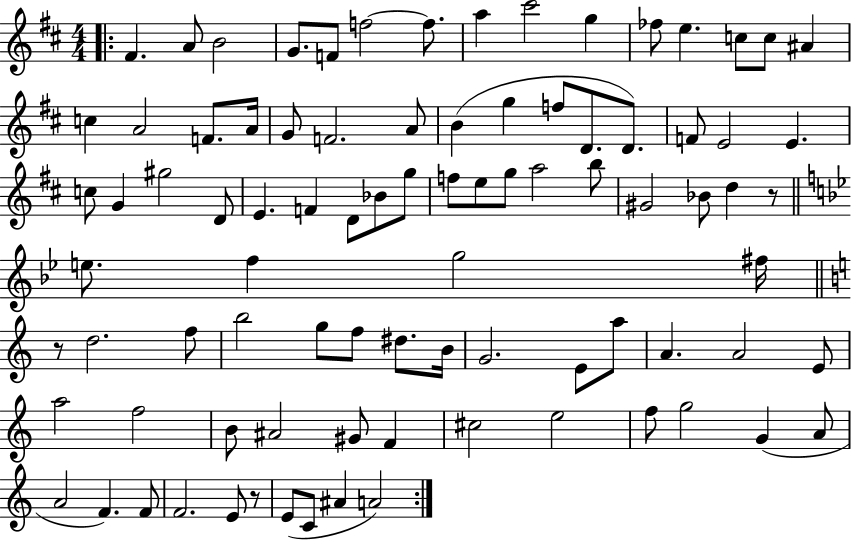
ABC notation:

X:1
T:
M:4/4
L:1/8
K:D
|: F3 A B4 | G3/2 =F =f4- =f3/2 | a2 c'4 g2 | _f e3 =c =c ^A2 |
=c2 A4 =F3/2 A/2 | G =F6 A | (B2 g2 =f D3/2 D3/2) | =F E4 E3 |
=c G2 ^g4 D | E3 =F2 D _B g | =f e g a4 b | ^G4 _B d2 z ||
K:Bb
=e3/2 f2 g4 ^f/2 ||
K:C
z d6 f | b4 g f ^d3/2 B/2 | G6 E a | A3 A4 E |
a4 f4 | B ^A4 ^G F2 | ^c4 e4 | f g4 (G2 A |
A4 F3) F | F6 E z | (E C ^A2 =A4) :|